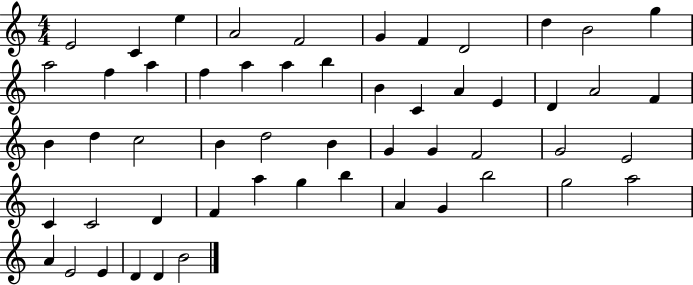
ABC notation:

X:1
T:
M:4/4
L:1/8
K:C
E4 C2 e2 | A4 F4 | G2 F2 D4 | d2 B4 g2 |
a4 f2 a2 | f2 a2 a2 b2 | B2 C2 A2 E2 | D2 A4 F2 |
B2 d2 c4 | B2 d4 B2 | G2 G2 F4 | G4 E4 |
C2 C4 D2 | F2 a2 g2 b2 | A2 G2 b4 | g4 a4 |
A2 E4 E2 | D2 D2 B4 |]